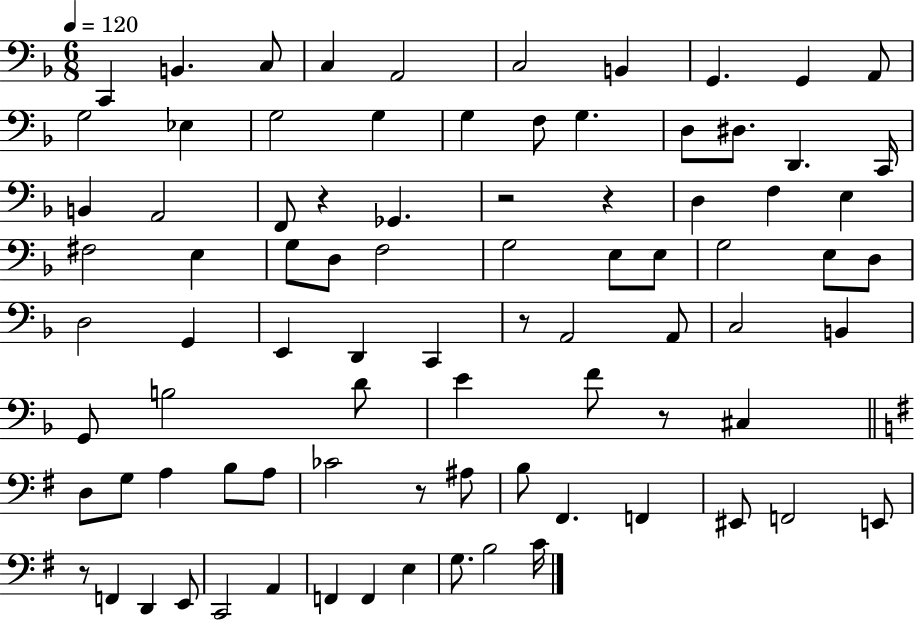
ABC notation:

X:1
T:
M:6/8
L:1/8
Q:1/4=120
K:F clef=bass
C,,2 =B,,3 C, | C,2 A,,4 | C,4 =B,,2 | G,,3 G,,2 A,, |
G,4 _E,2 | G,4 G,2 | G,2 F, G,3 | D, ^D,3/2 =D,,3 C,,/2 |
=B,,2 A,,4 | F,, z2 _G,,3 | z4 z2 | D,2 F,2 E,2 |
^F,4 E,2 | G, D, F,4 | G,4 E, E, | G,4 E, D, |
D,4 G,,2 | E,,2 D,,2 C,,2 | z A,,4 A,, | C,4 =B,,2 |
G,, =B,4 D | E2 F z ^C,2 ||
K:Em clef=bass
D, G, A,2 B, A, | _C4 z ^A, | B, F,,3 =F,,2 | ^E,, =F,,4 =E,, |
z =F,,2 D,,2 E,, | C,,4 A,,2 | =F,,2 =F,,2 E,2 | G,3/2 B,4 C/2 |]